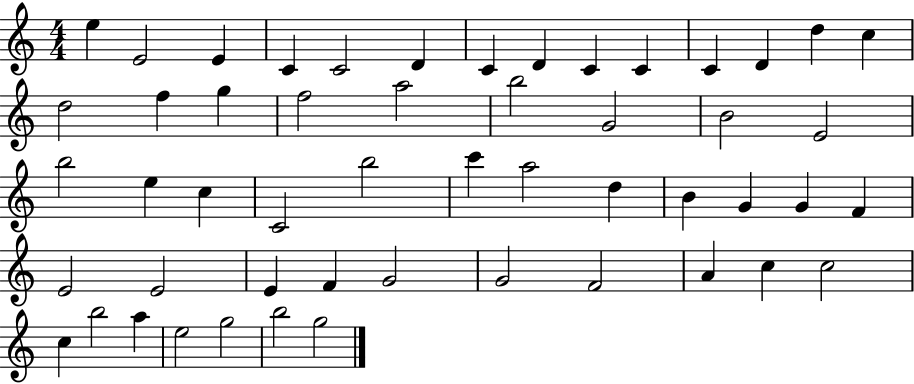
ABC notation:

X:1
T:
M:4/4
L:1/8
K:C
e2 E4 E2 | C2 C4 D2 | C2 D2 C2 C2 | C2 D2 d2 c2 |
d4 f2 g2 | f4 a4 | b4 G4 | B4 E4 |
b4 e2 c2 | C4 b4 | c'2 a4 d2 | B2 G2 G2 F2 |
E4 E4 | E2 F2 G4 | G4 F4 | A2 c2 c4 |
c2 b4 a2 | e4 g4 | b4 g4 |]